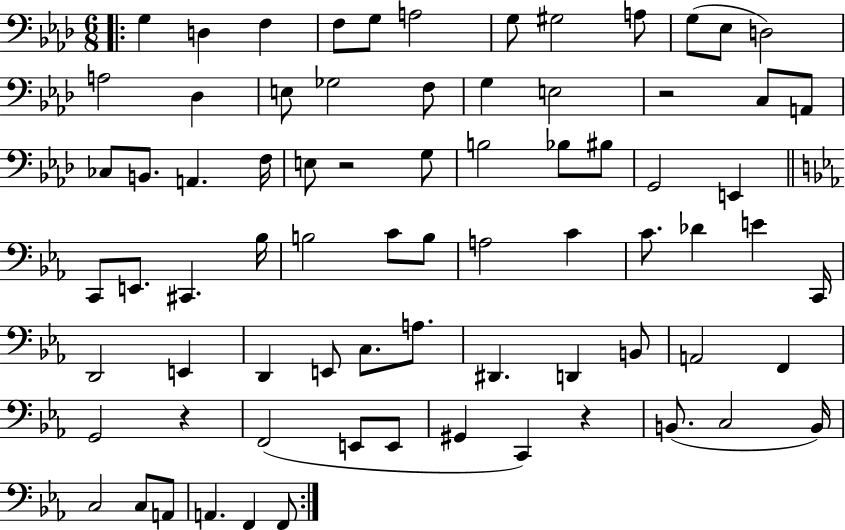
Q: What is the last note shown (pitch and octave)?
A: F2